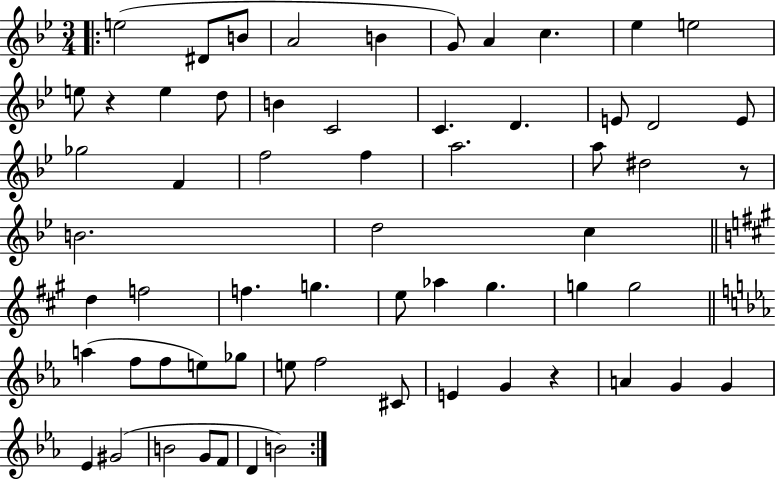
E5/h D#4/e B4/e A4/h B4/q G4/e A4/q C5/q. Eb5/q E5/h E5/e R/q E5/q D5/e B4/q C4/h C4/q. D4/q. E4/e D4/h E4/e Gb5/h F4/q F5/h F5/q A5/h. A5/e D#5/h R/e B4/h. D5/h C5/q D5/q F5/h F5/q. G5/q. E5/e Ab5/q G#5/q. G5/q G5/h A5/q F5/e F5/e E5/e Gb5/e E5/e F5/h C#4/e E4/q G4/q R/q A4/q G4/q G4/q Eb4/q G#4/h B4/h G4/e F4/e D4/q B4/h